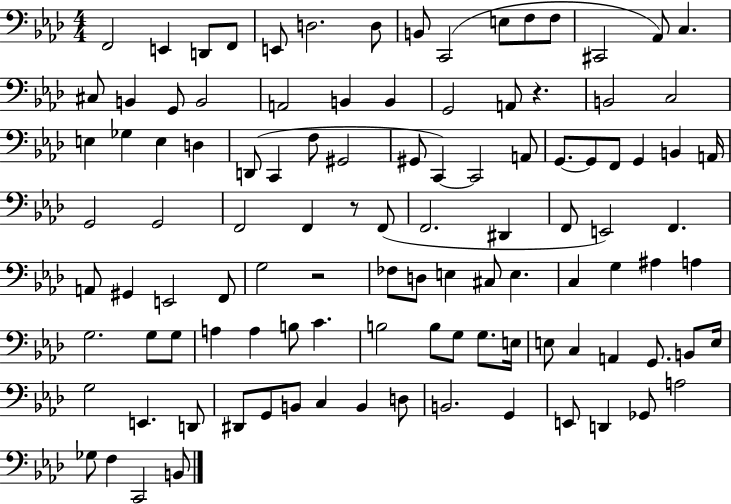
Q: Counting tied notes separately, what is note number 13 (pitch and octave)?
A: C#2